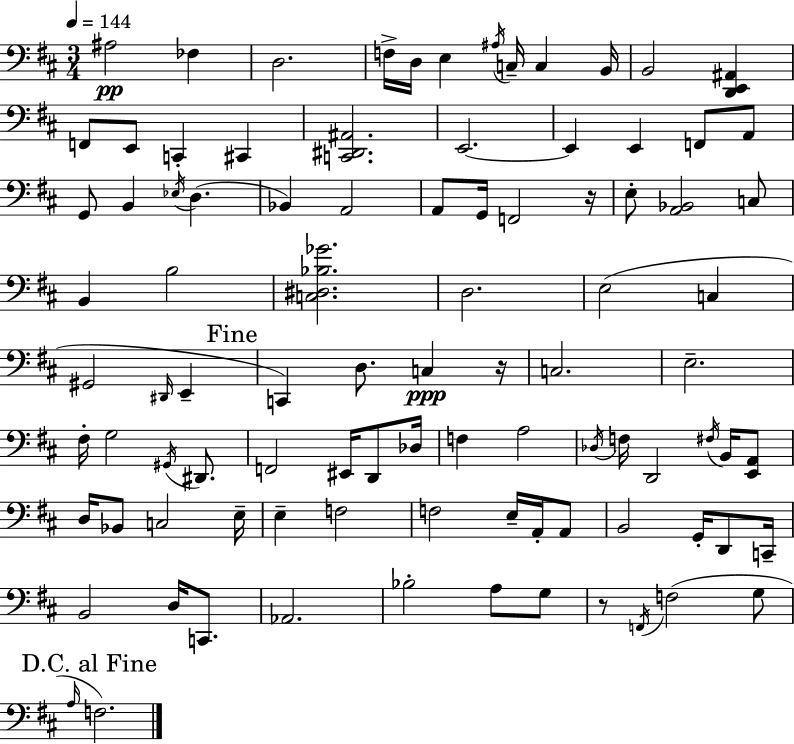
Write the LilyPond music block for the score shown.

{
  \clef bass
  \numericTimeSignature
  \time 3/4
  \key d \major
  \tempo 4 = 144
  ais2\pp fes4 | d2. | f16-> d16 e4 \acciaccatura { ais16 } c16-- c4 b,16 | b,2 <d, e, ais,>4 | \break f,8 e,8 c,4-. cis,4 | <c, dis, ais,>2. | e,2.~ | e,4 e,4 f,8 a,8 | \break g,8 b,4 \acciaccatura { ees16 }( d4. | bes,4) a,2 | a,8 g,16 f,2 r16 | e8-. <a, bes,>2 c8 | \break b,4 b2 | <c dis bes ges'>2. | d2. | e2( c4 | \break gis,2 \grace { dis,16 } e,4-- | \once \override Score.RehearsalMark.break-visibility = #begin-of-line-invisible \once \override Score.RehearsalMark.self-alignment-X = #RIGHT \mark "Fine" c,4) d8. c4\ppp r16 | c2. | e2.-- | \break fis16-. g2 \acciaccatura { gis,16 } dis,8. | f,2 eis,16 d,8 des16 | f4 a2 | \acciaccatura { des16 } f16 d,2 \acciaccatura { fis16 } b,16 <e, a,>8 | \break d16 bes,8 c2 e16-- | e4-- f2 | f2 e16-- a,16-. a,8 | b,2 g,16-. d,8 c,16-- | \break b,2 d16 c,8. | aes,2. | bes2-. a8 g8 | r8 \acciaccatura { f,16 } f2( g8 | \break \grace { a16 } f2.) | \once \override Score.RehearsalMark.break-visibility = #begin-of-line-invisible \once \override Score.RehearsalMark.self-alignment-X = #RIGHT \mark "D.C. al Fine" \bar "|."
}